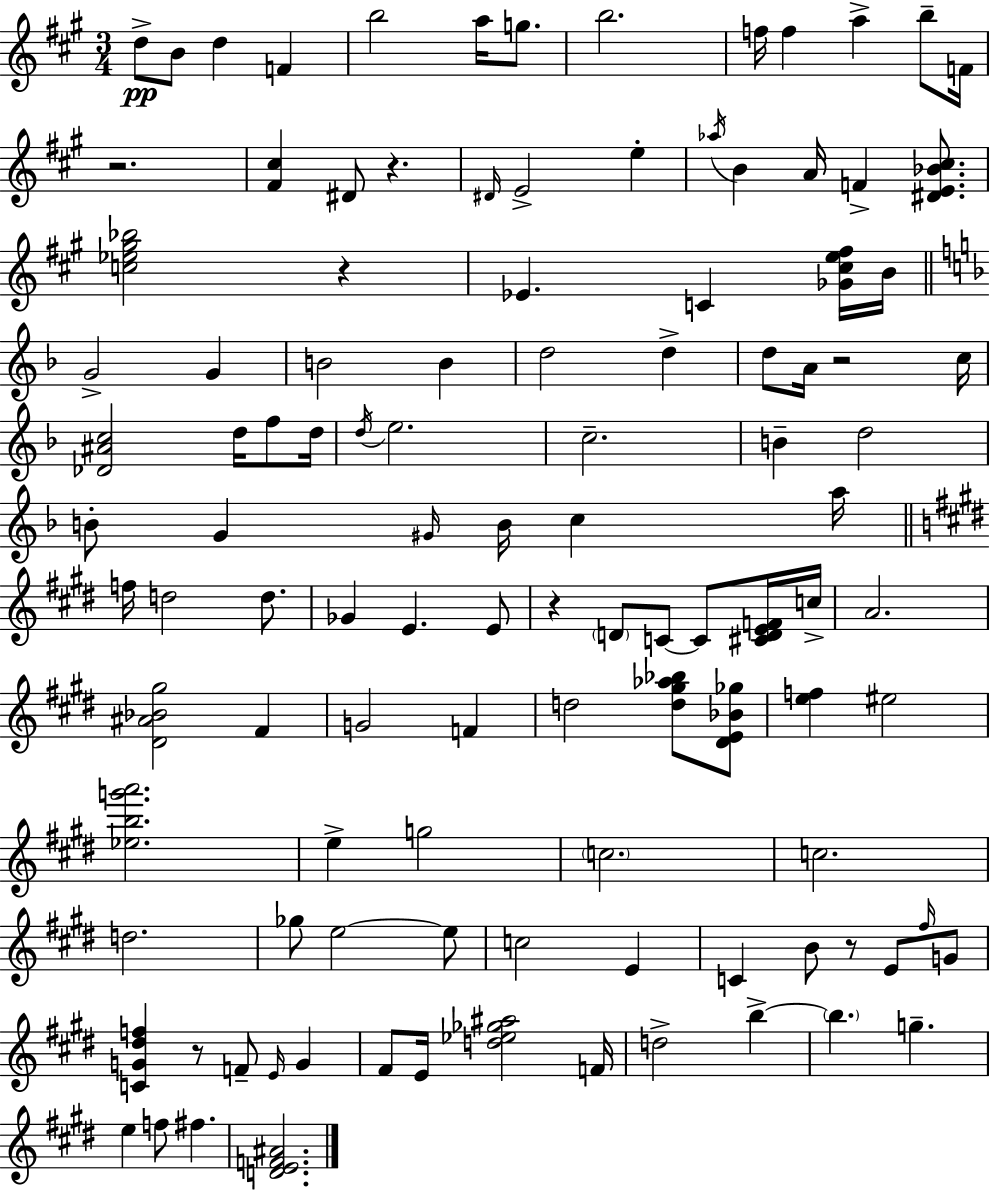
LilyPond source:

{
  \clef treble
  \numericTimeSignature
  \time 3/4
  \key a \major
  d''8->\pp b'8 d''4 f'4 | b''2 a''16 g''8. | b''2. | f''16 f''4 a''4-> b''8-- f'16 | \break r2. | <fis' cis''>4 dis'8 r4. | \grace { dis'16 } e'2-> e''4-. | \acciaccatura { aes''16 } b'4 a'16 f'4-> <dis' e' bes' cis''>8. | \break <c'' ees'' gis'' bes''>2 r4 | ees'4. c'4 <ges' cis'' e'' fis''>16 b'16 | \bar "||" \break \key f \major g'2-> g'4 | b'2 b'4 | d''2 d''4-> | d''8 a'16 r2 c''16 | \break <des' ais' c''>2 d''16 f''8 d''16 | \acciaccatura { d''16 } e''2. | c''2.-- | b'4-- d''2 | \break b'8-. g'4 \grace { gis'16 } b'16 c''4 a''16 | \bar "||" \break \key e \major f''16 d''2 d''8. | ges'4 e'4. e'8 | r4 \parenthesize d'8 c'8~ c'8 <cis' d' e' f'>16 c''16-> | a'2. | \break <dis' ais' bes' gis''>2 fis'4 | g'2 f'4 | d''2 <d'' gis'' aes'' bes''>8 <dis' e' bes' ges''>8 | <e'' f''>4 eis''2 | \break <ees'' b'' g''' a'''>2. | e''4-> g''2 | \parenthesize c''2. | c''2. | \break d''2. | ges''8 e''2~ e''8 | c''2 e'4 | c'4 b'8 r8 e'8 \grace { fis''16 } g'8 | \break <c' g' dis'' f''>4 r8 f'8-- \grace { e'16 } g'4 | fis'8 e'16 <d'' ees'' ges'' ais''>2 f'16 | d''2-> b''4->~ | \parenthesize b''4. g''4.-- | \break e''4 f''8 fis''4. | <d' e' f' ais'>2. | \bar "|."
}